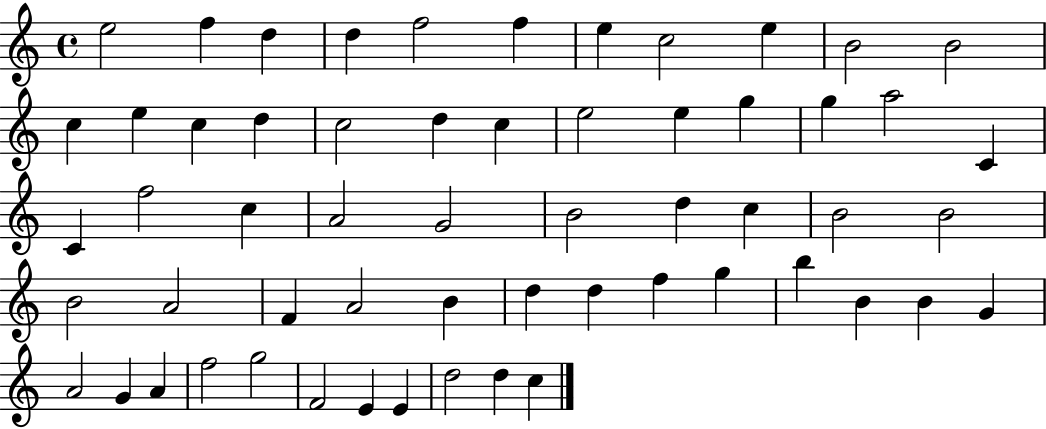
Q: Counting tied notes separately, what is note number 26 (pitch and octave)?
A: F5